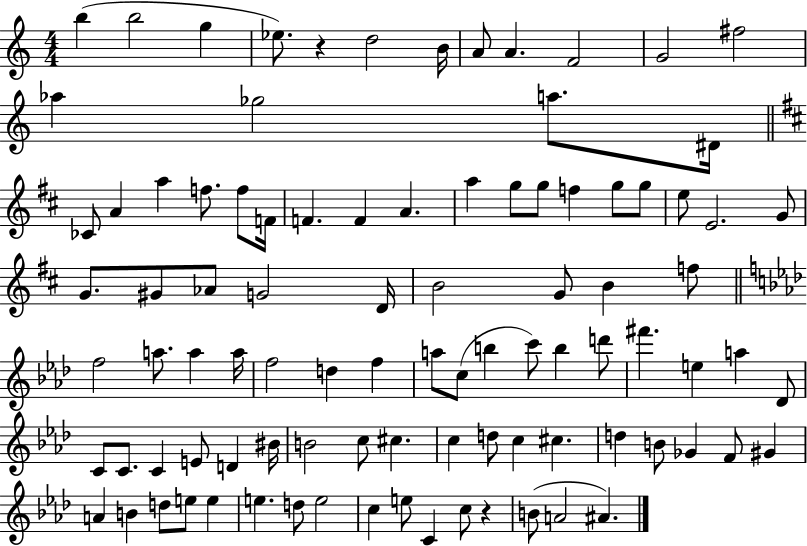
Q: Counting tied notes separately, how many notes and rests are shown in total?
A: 94